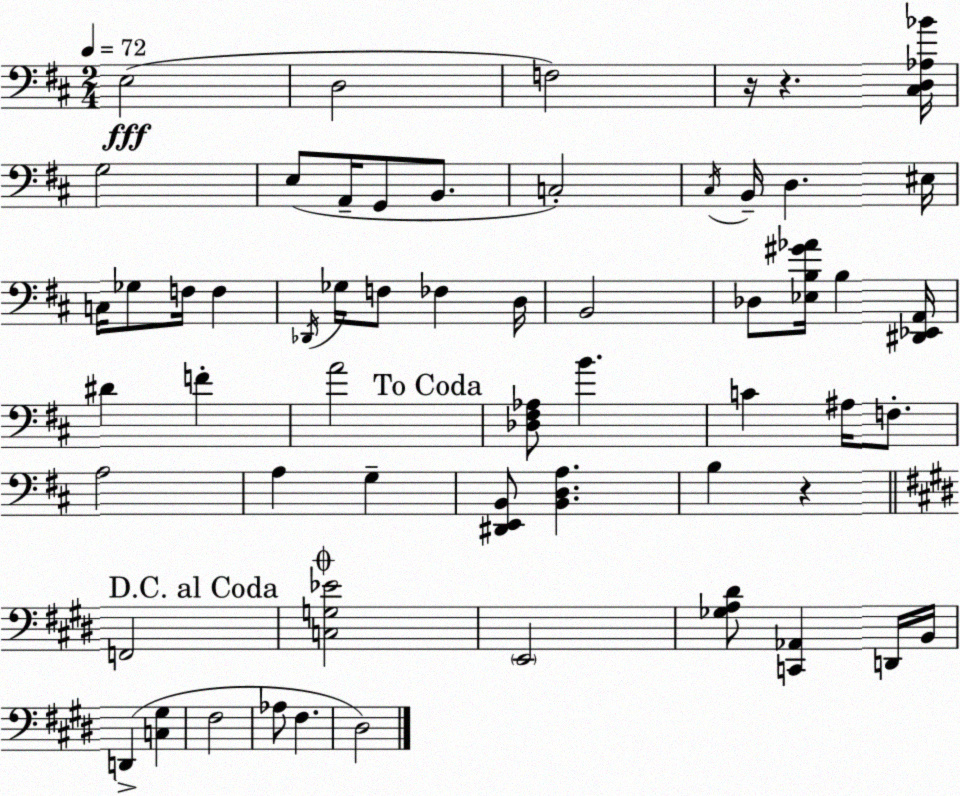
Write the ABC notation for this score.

X:1
T:
M:2/4
L:1/8
Q:1/4=72
K:D clef=bass
(!fff!E,4 | D,4 | =F,4) | z/2 z3 [C,D,_A,_B]/2 |
G,4 | (E, !tenuto!A,,/2 G,, B,,3/2 | .=C,4) | {/C,/2} !tenuto!B,,/2 D,3 ^E,/2 |
=C,/2 _G, =F,/2 =F,2 | {/_D,,/2} _G,/2 =F, _F,2 =D,/2 | B,,4 | _D, [_E,B,^G_A]/2 B,2 [^D,,_E,,=A,,]/2 |
^D2 .=F2 | A4 "^To Coda"| [_D,F,_A,] B3 | =C2 ^A,/2 .=F,3/2 |
A,4 | A,2 !tenuto!G,2 | [^D,,E,,B,,] [B,,=D,A,]3 | B,2 z2 ||
K:E clef=bass
=F,,4 "^D.C. al Coda"| !coda![=C,=G,_E]4 | E,,4 | [_G,A,D] [=C,,_A,,]2 =D,,/2 B,,/2 |
(!accent!=D,,2 [=C,G,]2 | F,4 | _A, F,3 | D,4) |]